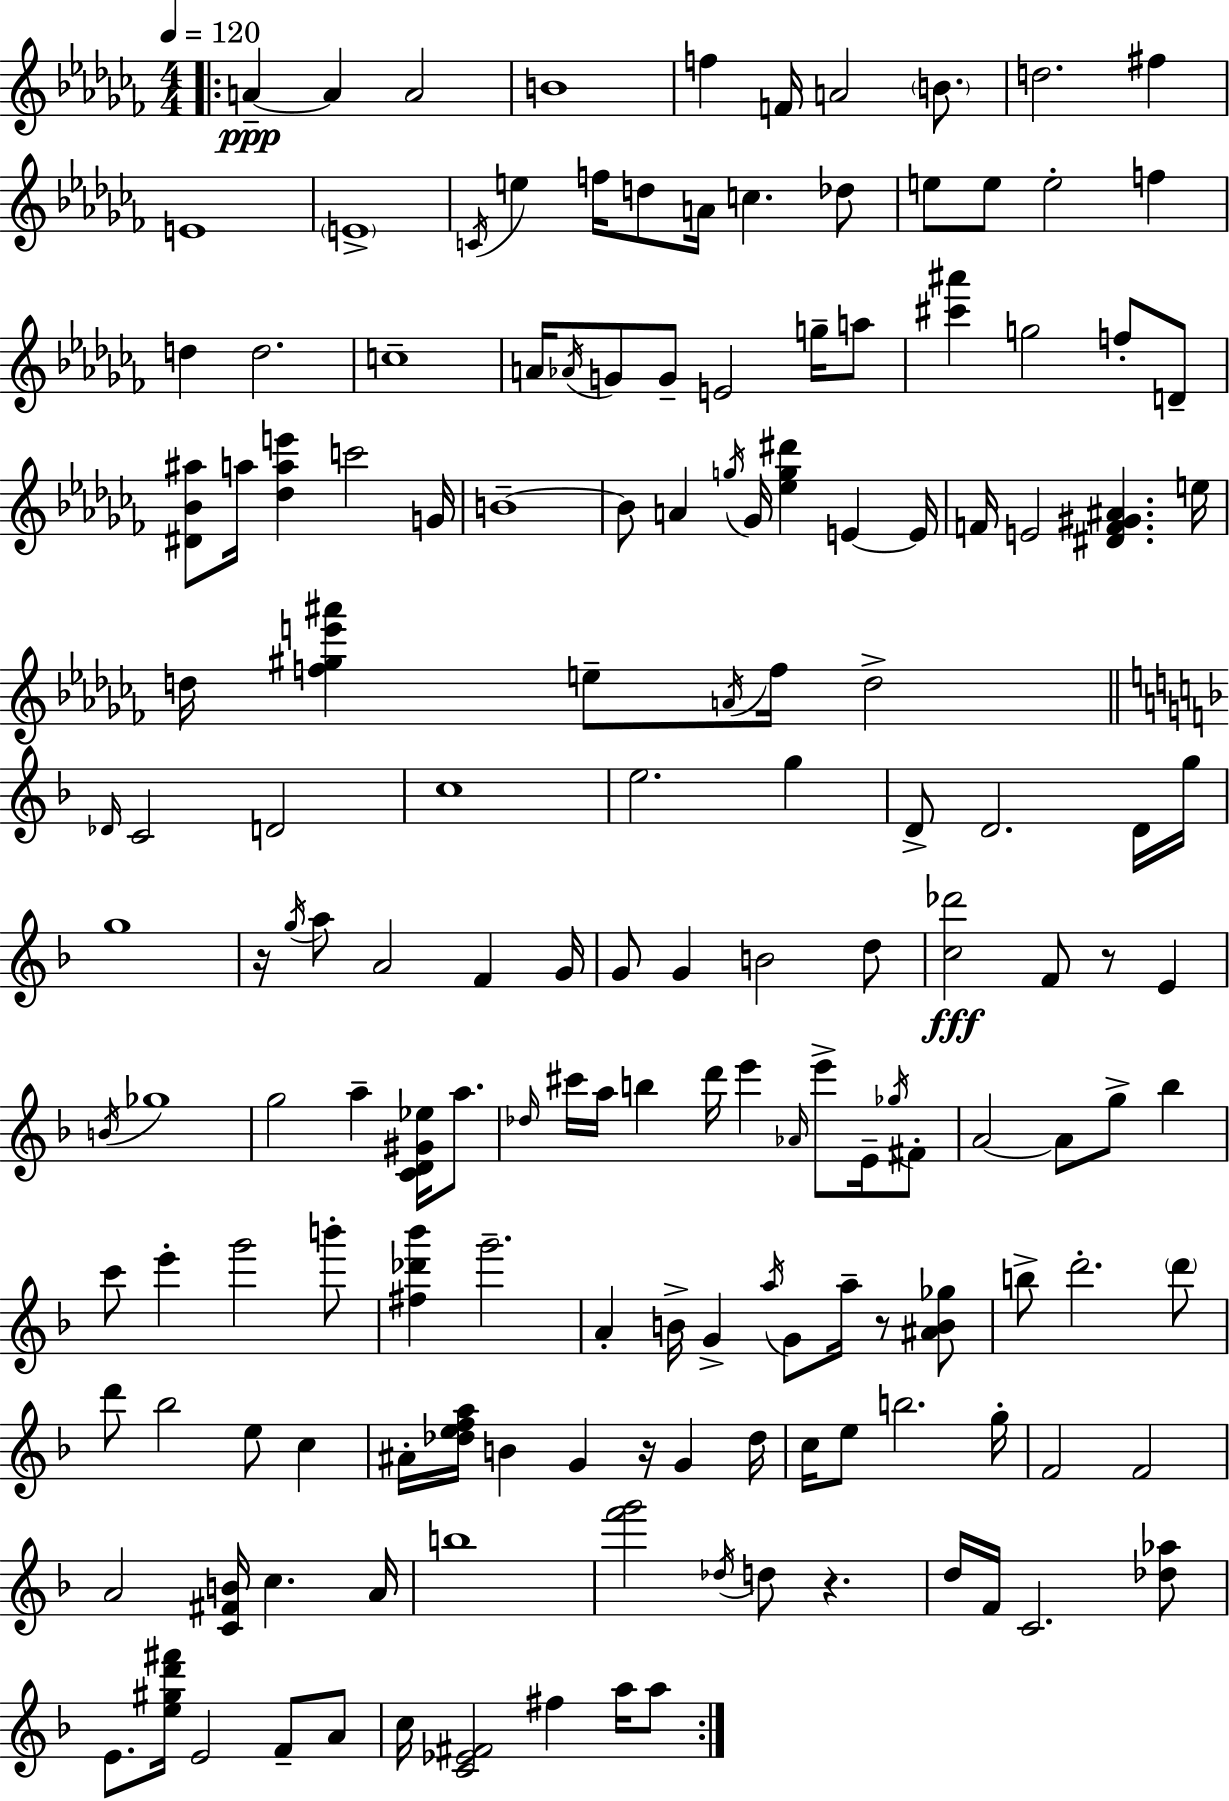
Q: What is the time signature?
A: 4/4